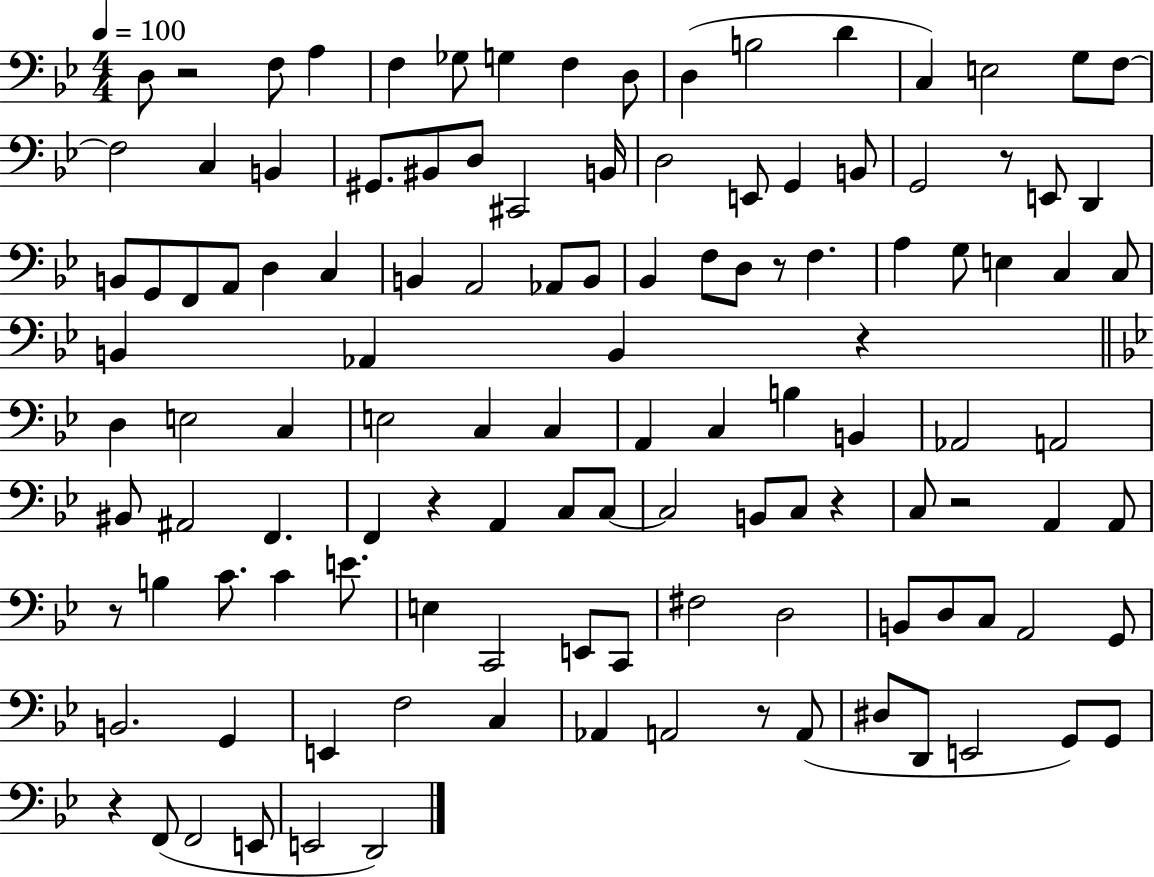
X:1
T:
M:4/4
L:1/8
Q:1/4=100
K:Bb clef=bass
D, z4 F, A,2 | F,2 _G, =G,2 F,2 D, | (D,2 =B,4 D2 | C,2) =E,4 G, F,- |
F,4 C,2 =B,,2 | ^G,,3/2 ^B,, D, ^C,,4 =B,,/2 | D,4 =E,, G,,2 =B,, | G,,4 z =E,, D,,2 |
=B,, G,, F,, A,, D,2 C,2 | =B,,2 A,,4 _A,, =B,, | B,,2 F, D, z F,3 | A,2 G, =E,2 C,2 C, |
=B,,2 _A,,2 =B,,2 z2 ||
K:Gm clef=bass
D,2 =E,4 C,2 | =E,4 C,2 C,2 | A,,2 C,2 =B,2 =B,,2 | _A,,4 =A,,4 |
^B,, ^A,,4 F,,3 | F,,2 z2 A,,2 C, C,- | C,4 =B,, C, z2 | C, z4 A,,2 A,, |
z =B,2 C3/2 C2 =E3/2 | =E,2 C,,4 =E,, C,, | ^F,4 D,4 | =B,, D, C, A,,4 G,, |
=B,,6 G,,2 | =E,,2 F,4 C,2 | _A,,2 =A,,4 z (=A,, | ^D, =D,, =E,,4 G,,) G,, |
z2 (F,, F,,4 =E,, | =E,,4 D,,4) |]